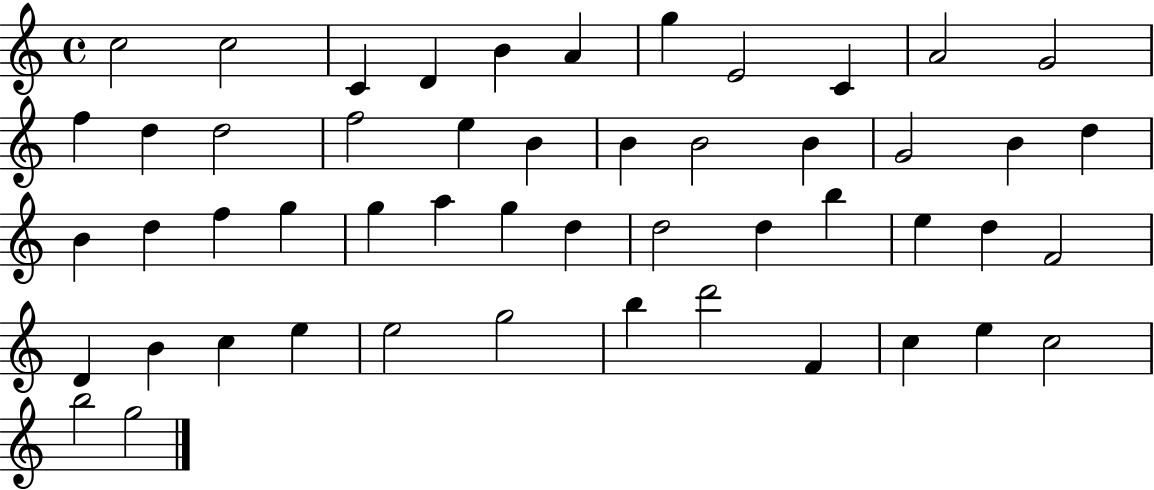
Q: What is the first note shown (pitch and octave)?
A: C5